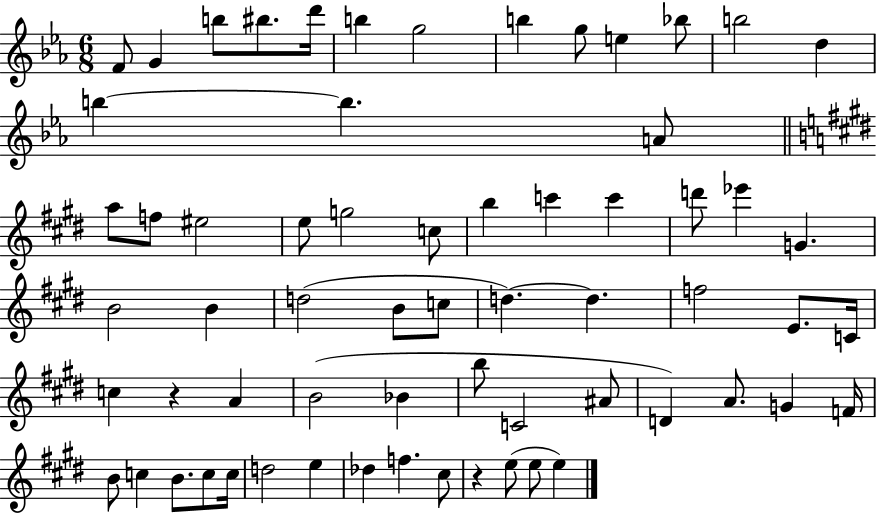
{
  \clef treble
  \numericTimeSignature
  \time 6/8
  \key ees \major
  f'8 g'4 b''8 bis''8. d'''16 | b''4 g''2 | b''4 g''8 e''4 bes''8 | b''2 d''4 | \break b''4~ b''4. a'8 | \bar "||" \break \key e \major a''8 f''8 eis''2 | e''8 g''2 c''8 | b''4 c'''4 c'''4 | d'''8 ees'''4 g'4. | \break b'2 b'4 | d''2( b'8 c''8 | d''4.~) d''4. | f''2 e'8. c'16 | \break c''4 r4 a'4 | b'2( bes'4 | b''8 c'2 ais'8 | d'4) a'8. g'4 f'16 | \break b'8 c''4 b'8. c''8 c''16 | d''2 e''4 | des''4 f''4. cis''8 | r4 e''8( e''8 e''4) | \break \bar "|."
}